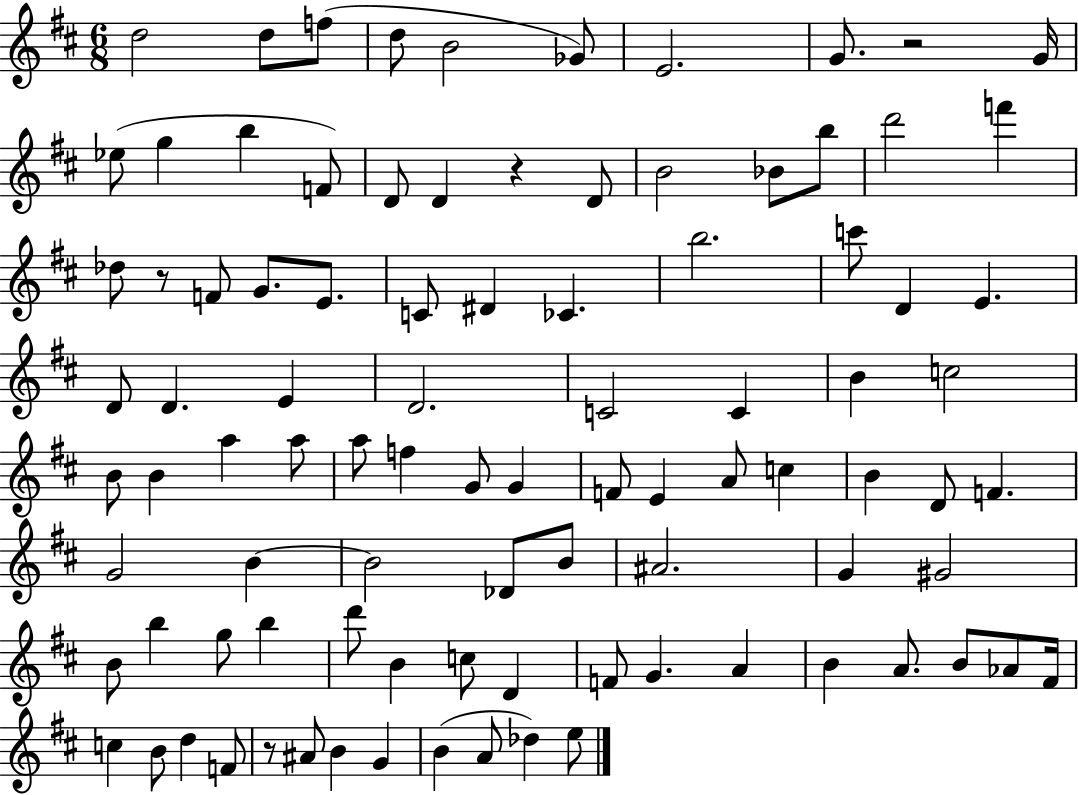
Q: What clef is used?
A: treble